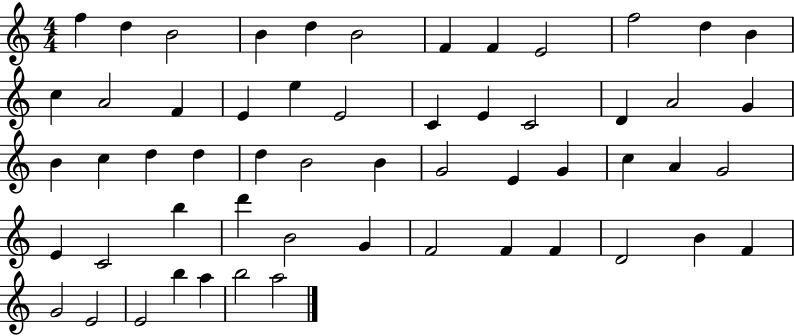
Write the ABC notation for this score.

X:1
T:
M:4/4
L:1/8
K:C
f2 d2 B4 | B2 d2 B4 | F2 F2 E4 | f4 d2 B2 |
c2 A4 F2 | E2 e2 E4 | C2 E2 C4 | D2 A4 G2 |
B2 c2 d2 d2 | d2 B4 B2 | G4 E2 G2 | c2 A2 G4 |
E2 C4 b2 | d'2 B4 G2 | F4 F2 F2 | D4 B2 F2 |
G4 E4 | E4 b2 a2 | b4 a4 |]